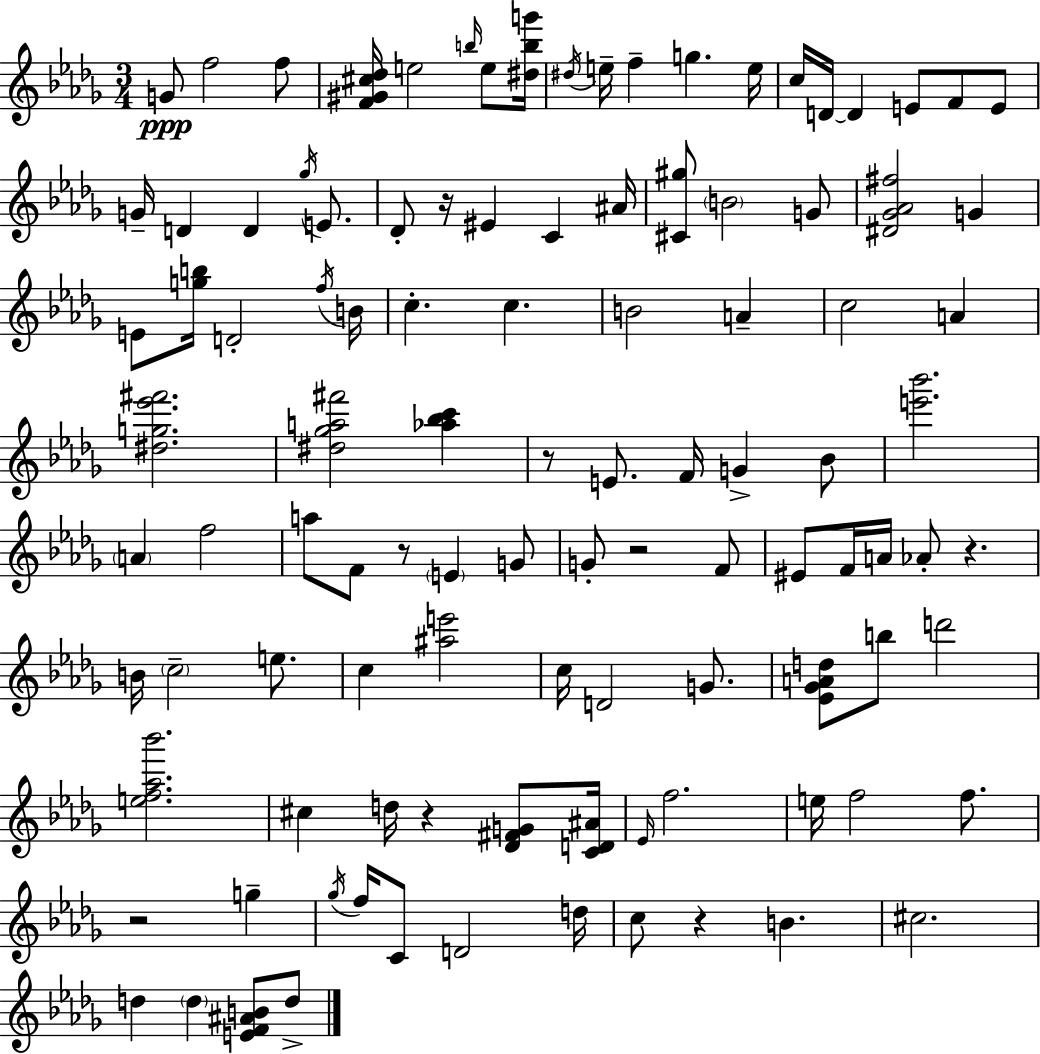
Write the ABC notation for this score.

X:1
T:
M:3/4
L:1/8
K:Bbm
!ppp!=G f4 f | [F^G^cd]/2 =e4 {=b/2} =e [^d=b=g']/2 | {/^d/2} !tenuto!=e/2 !tenuto!f2 =g3 =e/2 | c/2 =D/2- =D2 =E F =E |
!tenuto!=G/2 =D2 =D2 {/_g/2} =E3/2 | .D z/2 ^E2 C2 ^A/2 | [^C^g] =B4 =G | [^DGA^f]4 =G2 |
=E [=g=b]/2 .=D4 {/f/2} =B/2 | .c3 c3 | =B4 !tenuto!=A2 | c4 =A2 |
[^d=ge'^f']6 | [^dg=a^f']4 [_abc']2 | z =E3/2 F/2 !accent!=G2 B | [=e'b']6 |
=A2 f4 | =a F z =E2 =G | .=G z4 F | ^E F/2 =A/2 ._A z3 |
=B/2 !tenuto!c4 =e3/2 | c2 [^a=e']4 | c/2 =D4 =G3/2 | [EG=A=d] =b =d'4 |
[=efab']6 | ^c2 =d/2 z2 [_D^F=G] [=C=D^A]/2 | {E/2} f6 | =e/2 f4 f3/2 |
z4 !tenuto!=g2 | {/g/2} f/2 C =D4 =d/2 | c z2 =B3 | ^c6 |
=d2 =d2 [=EF^A=B] !accent!=d |]